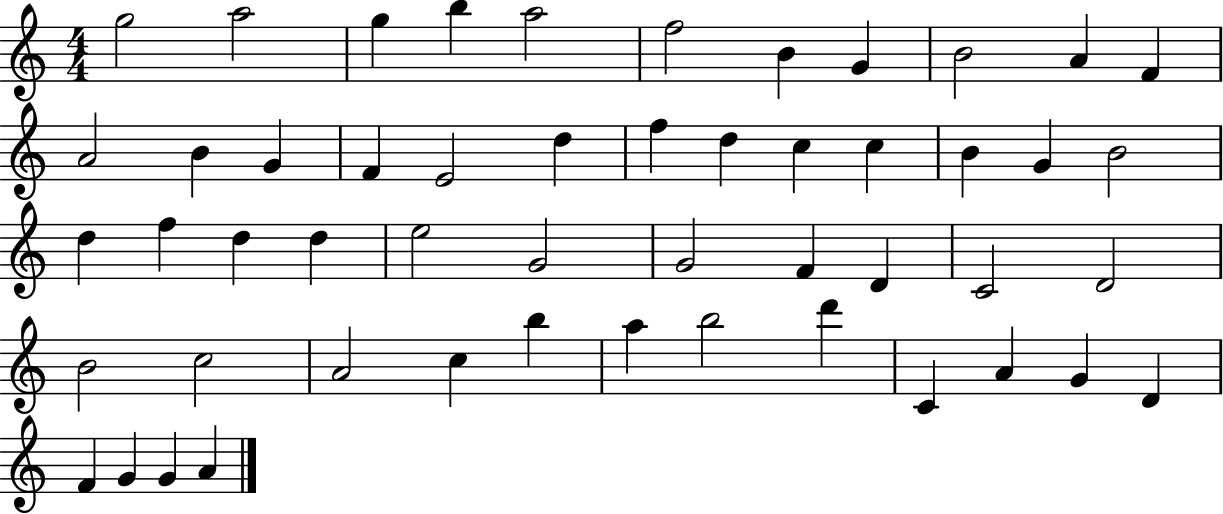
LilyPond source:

{
  \clef treble
  \numericTimeSignature
  \time 4/4
  \key c \major
  g''2 a''2 | g''4 b''4 a''2 | f''2 b'4 g'4 | b'2 a'4 f'4 | \break a'2 b'4 g'4 | f'4 e'2 d''4 | f''4 d''4 c''4 c''4 | b'4 g'4 b'2 | \break d''4 f''4 d''4 d''4 | e''2 g'2 | g'2 f'4 d'4 | c'2 d'2 | \break b'2 c''2 | a'2 c''4 b''4 | a''4 b''2 d'''4 | c'4 a'4 g'4 d'4 | \break f'4 g'4 g'4 a'4 | \bar "|."
}